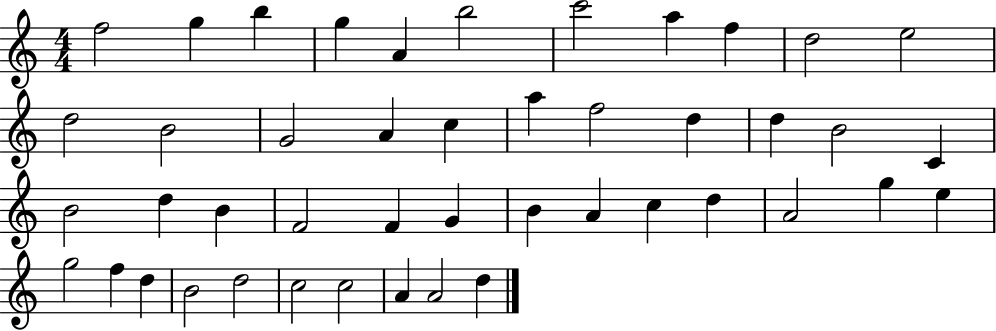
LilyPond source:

{
  \clef treble
  \numericTimeSignature
  \time 4/4
  \key c \major
  f''2 g''4 b''4 | g''4 a'4 b''2 | c'''2 a''4 f''4 | d''2 e''2 | \break d''2 b'2 | g'2 a'4 c''4 | a''4 f''2 d''4 | d''4 b'2 c'4 | \break b'2 d''4 b'4 | f'2 f'4 g'4 | b'4 a'4 c''4 d''4 | a'2 g''4 e''4 | \break g''2 f''4 d''4 | b'2 d''2 | c''2 c''2 | a'4 a'2 d''4 | \break \bar "|."
}